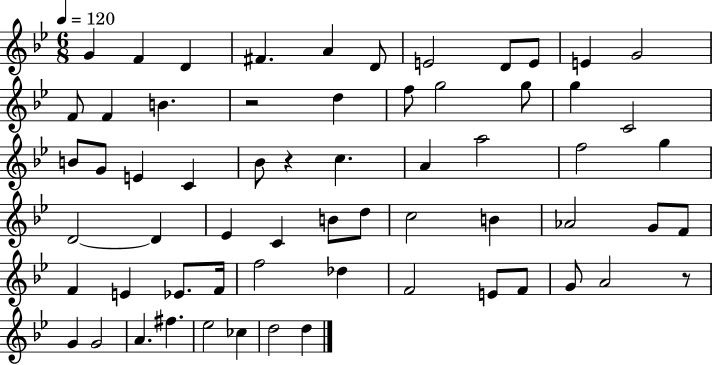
{
  \clef treble
  \numericTimeSignature
  \time 6/8
  \key bes \major
  \tempo 4 = 120
  g'4 f'4 d'4 | fis'4. a'4 d'8 | e'2 d'8 e'8 | e'4 g'2 | \break f'8 f'4 b'4. | r2 d''4 | f''8 g''2 g''8 | g''4 c'2 | \break b'8 g'8 e'4 c'4 | bes'8 r4 c''4. | a'4 a''2 | f''2 g''4 | \break d'2~ d'4 | ees'4 c'4 b'8 d''8 | c''2 b'4 | aes'2 g'8 f'8 | \break f'4 e'4 ees'8. f'16 | f''2 des''4 | f'2 e'8 f'8 | g'8 a'2 r8 | \break g'4 g'2 | a'4. fis''4. | ees''2 ces''4 | d''2 d''4 | \break \bar "|."
}